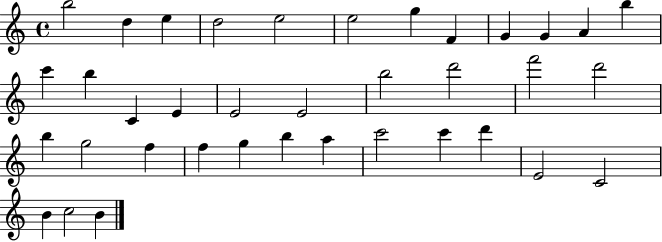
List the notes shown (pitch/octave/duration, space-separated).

B5/h D5/q E5/q D5/h E5/h E5/h G5/q F4/q G4/q G4/q A4/q B5/q C6/q B5/q C4/q E4/q E4/h E4/h B5/h D6/h F6/h D6/h B5/q G5/h F5/q F5/q G5/q B5/q A5/q C6/h C6/q D6/q E4/h C4/h B4/q C5/h B4/q